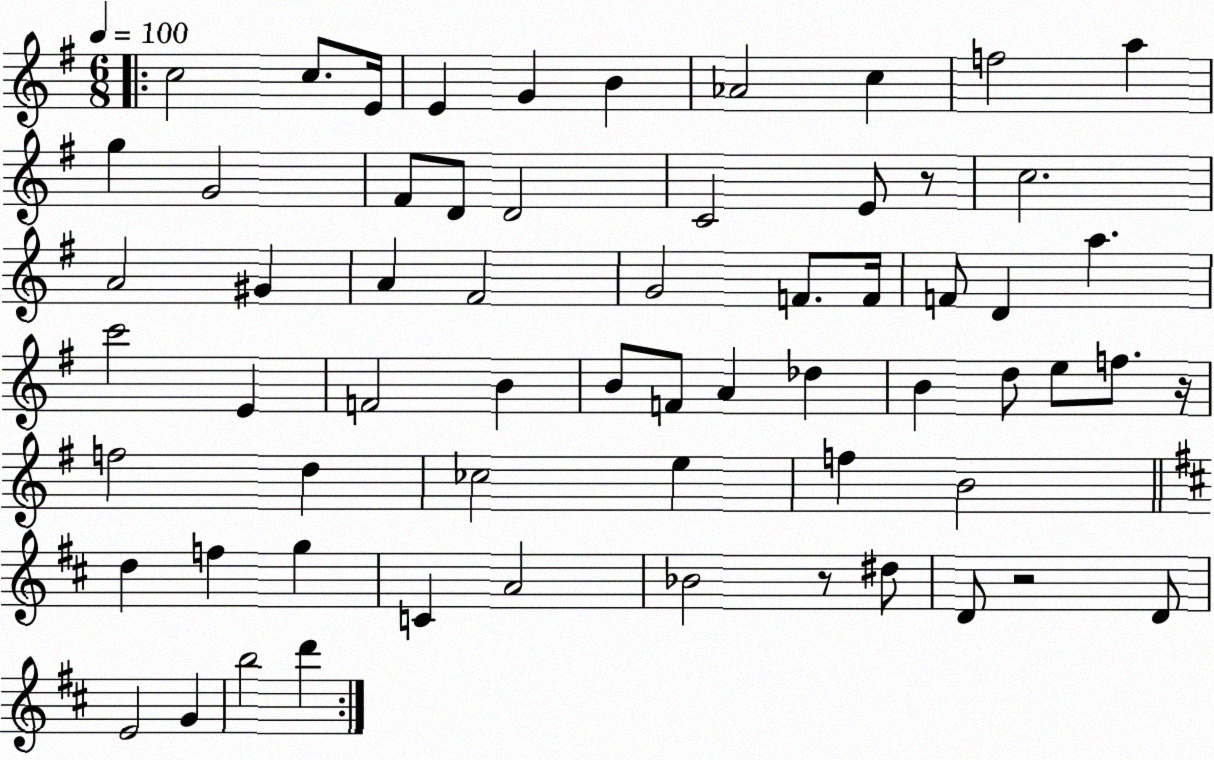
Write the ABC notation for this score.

X:1
T:
M:6/8
L:1/8
Q:1/4=100
K:G
|: c4 c3/2 E/2 | E2 G2 B2 | _A4 c2 | =f4 a2 |
g2 G4 | F D D4 | C4 E z | c6 |
A4 ^G2 | A2 F4 | G4 =F3/2 =F/2 | =F D2 a3 |
c'4 E2 | =F4 B2 | B =F A2 _d2 | B2 d e =f3/2 z/2 |
=f4 d2 | _c4 e2 | =f2 B4 ||
K:Bm
d2 =f2 g2 | =C2 A4 | _B4 z ^d | D z4 D |
E4 G2 | b4 d'2 :|